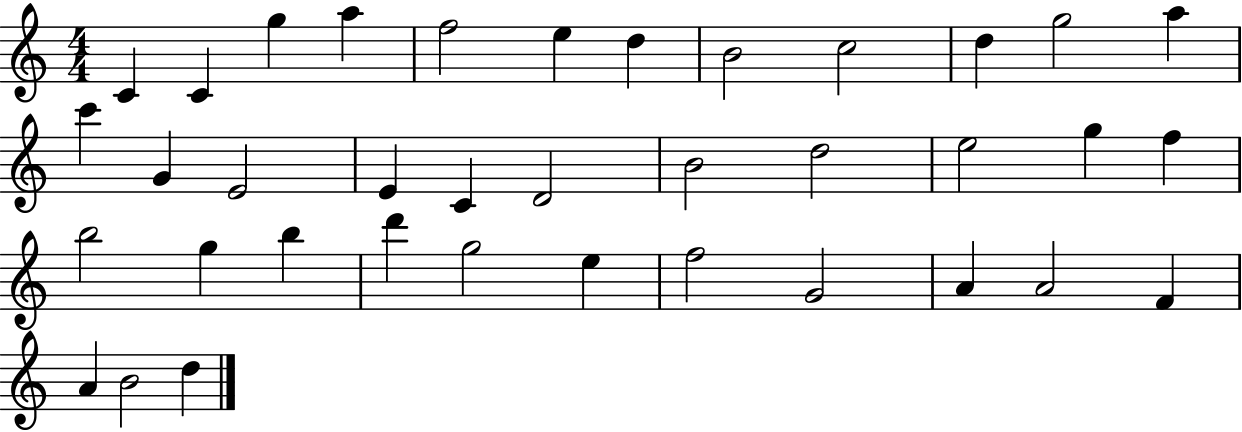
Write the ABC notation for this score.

X:1
T:
M:4/4
L:1/8
K:C
C2 C2 g2 a2 | f4 e2 d2 | B4 c4 | d2 g4 a2 |
c'2 G2 E4 | E2 C2 D4 | B4 d4 | e4 g2 f2 |
b4 g2 b2 | d'2 g4 e2 | f4 G4 | A2 A4 F2 |
A2 B4 d2 |]